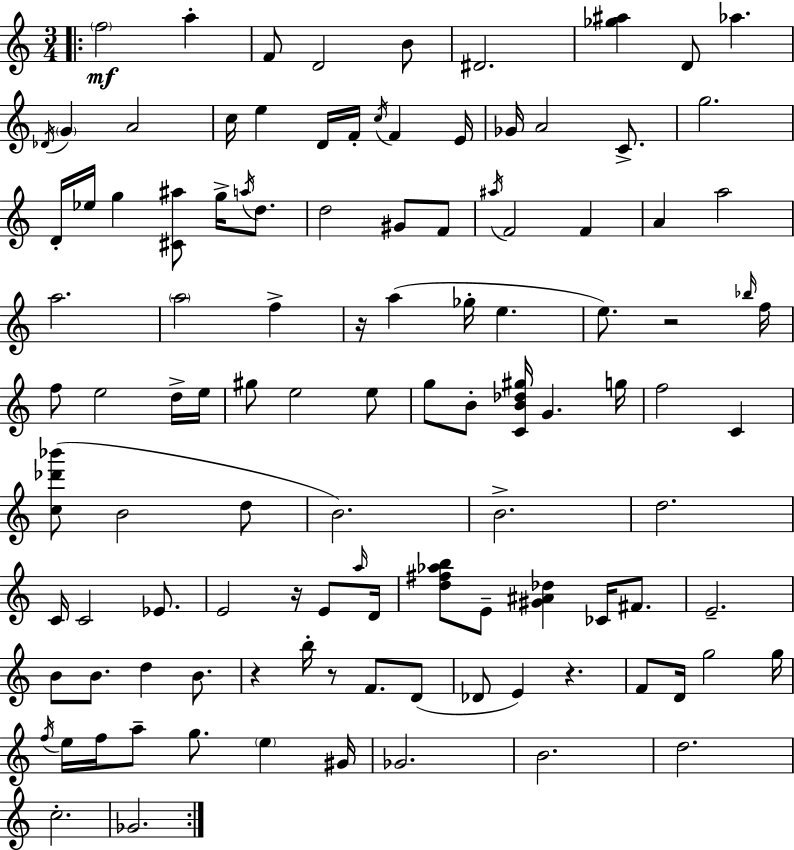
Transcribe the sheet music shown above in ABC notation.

X:1
T:
M:3/4
L:1/8
K:Am
|: !mf!f4 .a2 | F D4 B | ^D6 | [_g^a]2 D _a3 |
{/_D/2} G2 A4 | c/2 e2 D/2 .F/2 {/c/2} F2 E/2 | _G/2 A4 !accent!C3/2 | g6 |
.D/2 _e/2 g2 [^C^a] !accent!g/2 {/=a/2} d3/2 | d4 ^G F | {/^a/2} F4 F2 | A2 a4 |
a6 | a4 !accent!f2 | z/2 (a2 ._g/2 e3 | e3/2) z4 {_b/2} f/2 |
f e4 !accent!d/2 e/2 | ^g e4 e | g .B [CB_d^g]/2 =G3 =g/2 | f4 C2 |
([c_d'_b'] =B4 =d | B6) | !accent!B6 | d6 |
C/2 C4 _E3/2 | E4 z/2 E {a/2} D/2 | [d^f_ab] !tenuto!E [^G^A_d]2 _C/2 ^F3/2 | !tenuto!E6 |
B B3/2 d2 B3/2 | z2 .b/2 z F3/2 (D | _D E2) z3 | F D/2 g4 g/2 |
{/f/2} e/2 f/2 !tenuto!a g3/2 e2 ^G/2 | _G6 | B6 | d6 |
.c6 | _G6 :|